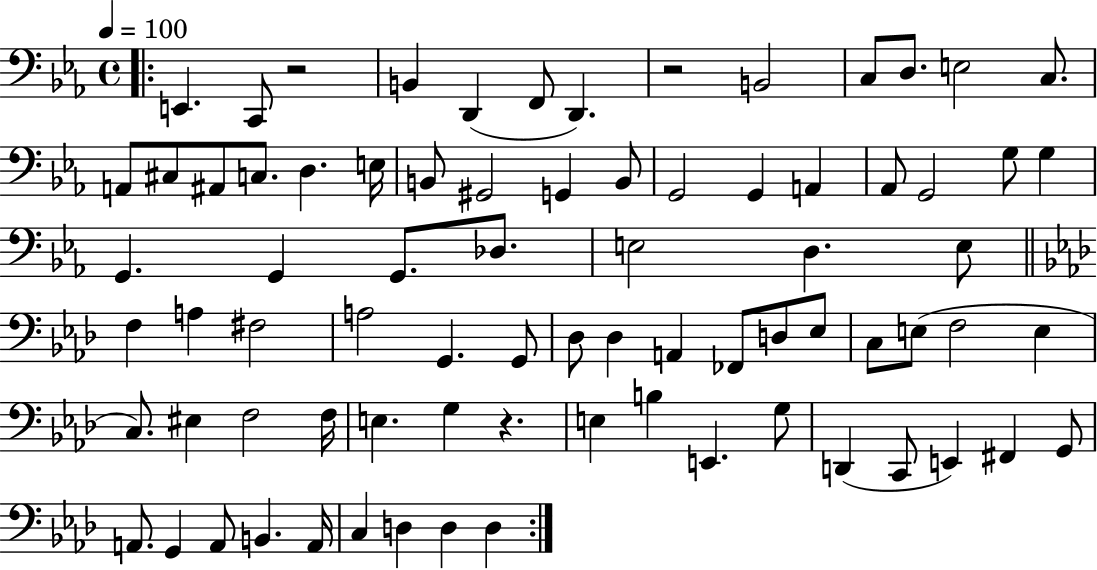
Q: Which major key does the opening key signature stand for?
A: Eb major